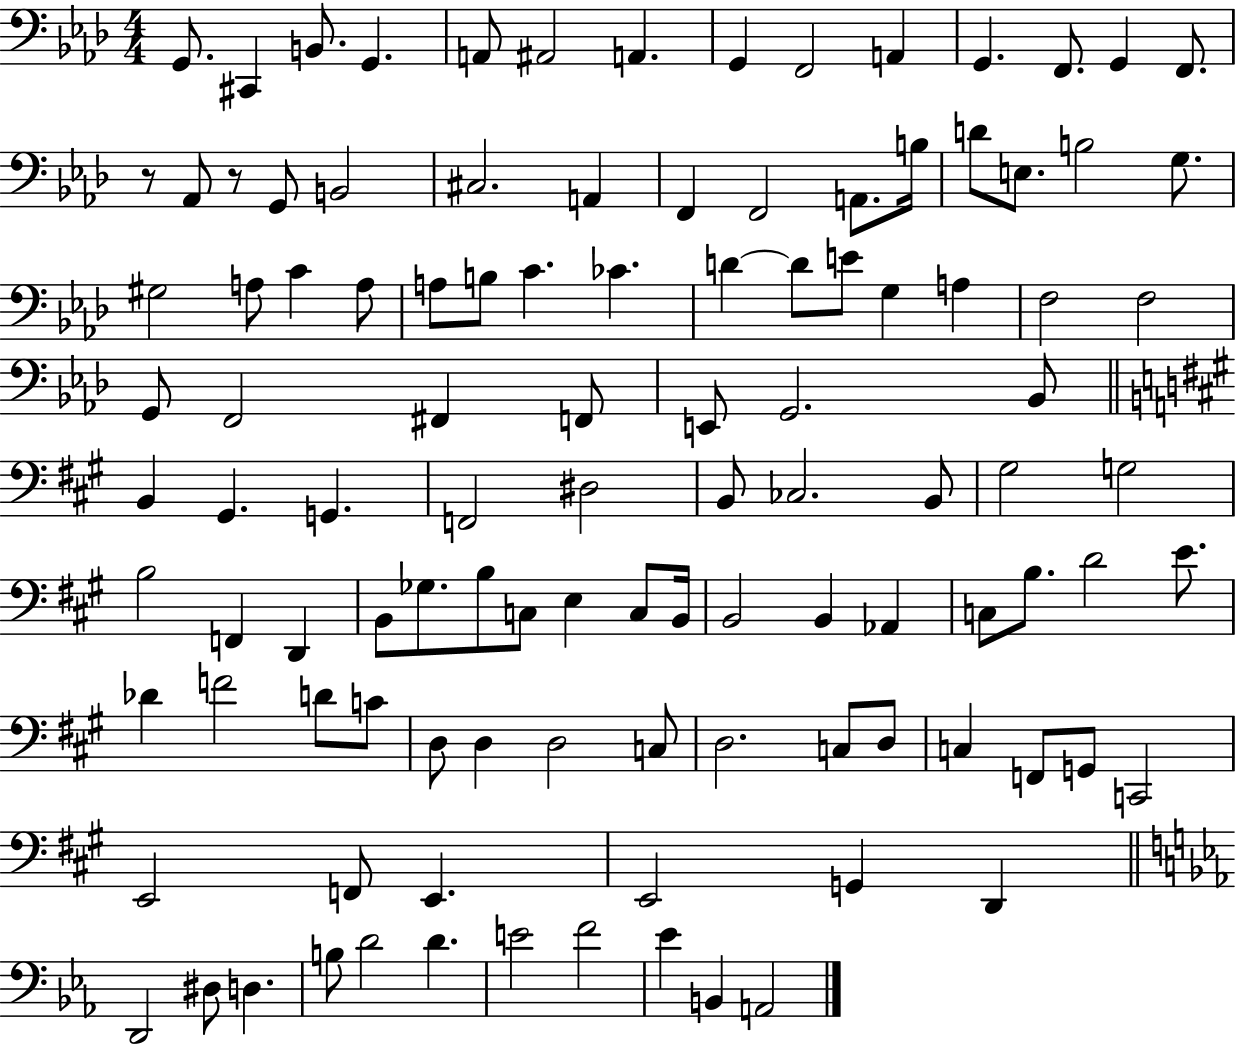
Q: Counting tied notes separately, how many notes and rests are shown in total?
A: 110